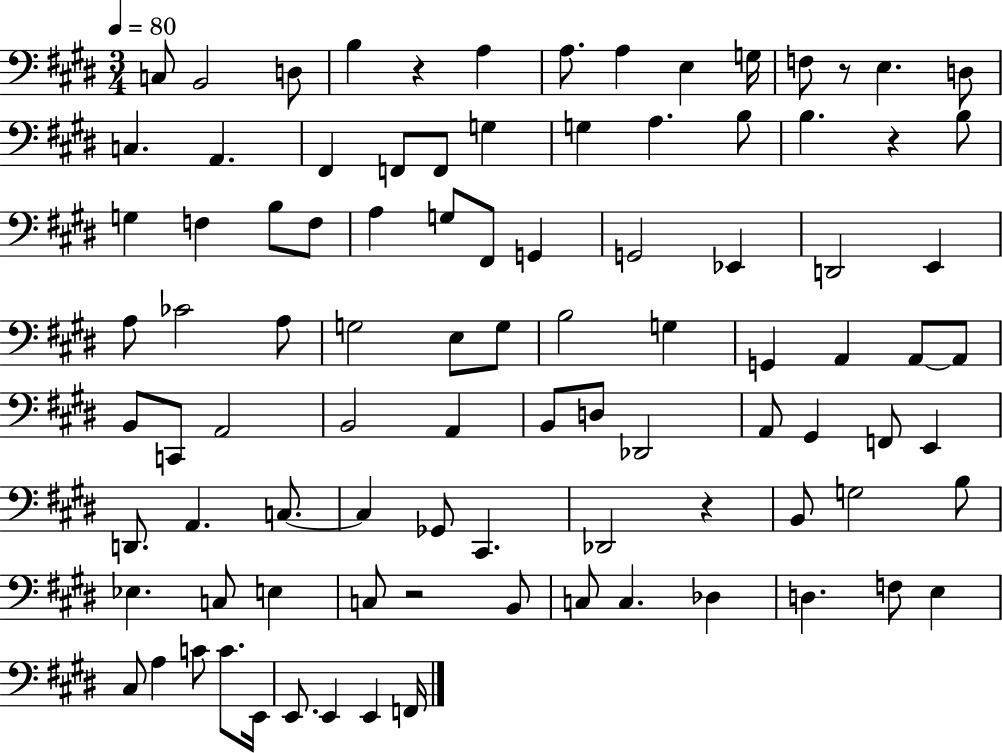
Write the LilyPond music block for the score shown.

{
  \clef bass
  \numericTimeSignature
  \time 3/4
  \key e \major
  \tempo 4 = 80
  c8 b,2 d8 | b4 r4 a4 | a8. a4 e4 g16 | f8 r8 e4. d8 | \break c4. a,4. | fis,4 f,8 f,8 g4 | g4 a4. b8 | b4. r4 b8 | \break g4 f4 b8 f8 | a4 g8 fis,8 g,4 | g,2 ees,4 | d,2 e,4 | \break a8 ces'2 a8 | g2 e8 g8 | b2 g4 | g,4 a,4 a,8~ a,8 | \break b,8 c,8 a,2 | b,2 a,4 | b,8 d8 des,2 | a,8 gis,4 f,8 e,4 | \break d,8. a,4. c8.~ | c4 ges,8 cis,4. | des,2 r4 | b,8 g2 b8 | \break ees4. c8 e4 | c8 r2 b,8 | c8 c4. des4 | d4. f8 e4 | \break cis8 a4 c'8 c'8. e,16 | e,8. e,4 e,4 f,16 | \bar "|."
}